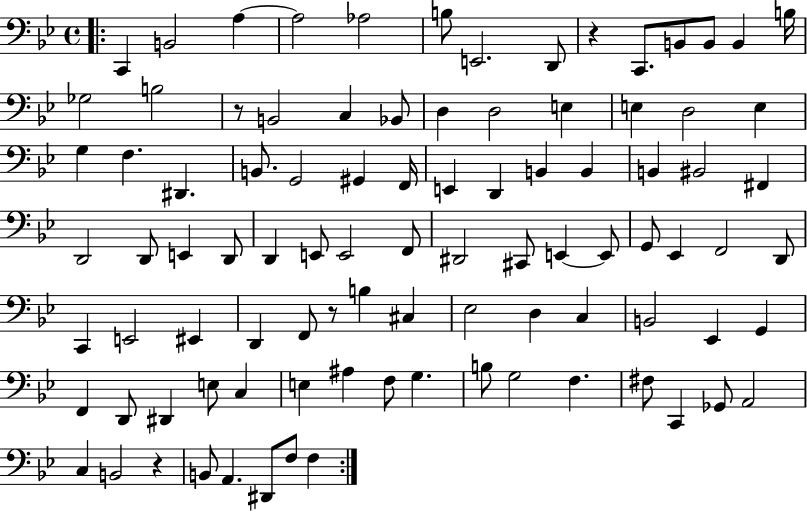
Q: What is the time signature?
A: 4/4